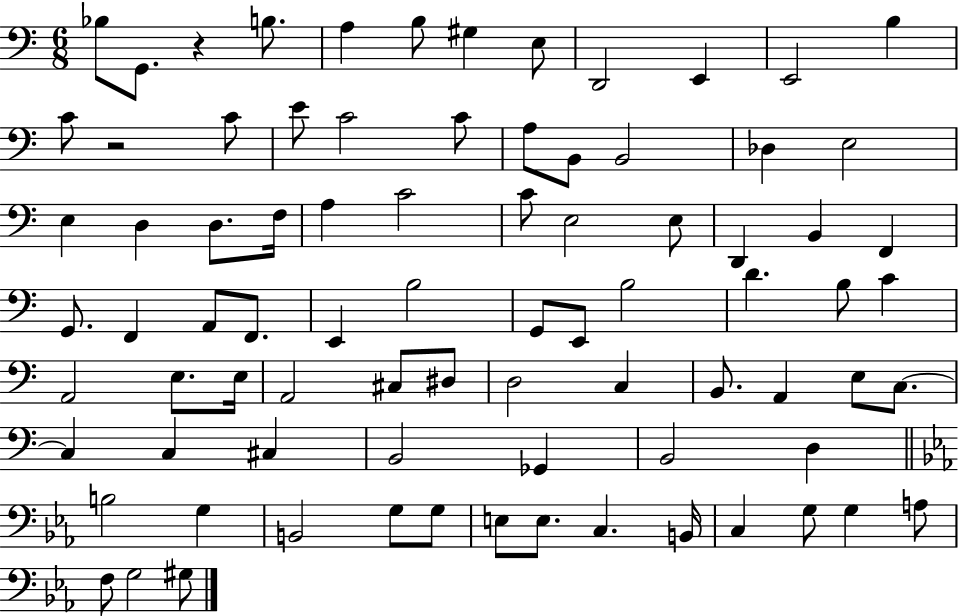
Bb3/e G2/e. R/q B3/e. A3/q B3/e G#3/q E3/e D2/h E2/q E2/h B3/q C4/e R/h C4/e E4/e C4/h C4/e A3/e B2/e B2/h Db3/q E3/h E3/q D3/q D3/e. F3/s A3/q C4/h C4/e E3/h E3/e D2/q B2/q F2/q G2/e. F2/q A2/e F2/e. E2/q B3/h G2/e E2/e B3/h D4/q. B3/e C4/q A2/h E3/e. E3/s A2/h C#3/e D#3/e D3/h C3/q B2/e. A2/q E3/e C3/e. C3/q C3/q C#3/q B2/h Gb2/q B2/h D3/q B3/h G3/q B2/h G3/e G3/e E3/e E3/e. C3/q. B2/s C3/q G3/e G3/q A3/e F3/e G3/h G#3/e